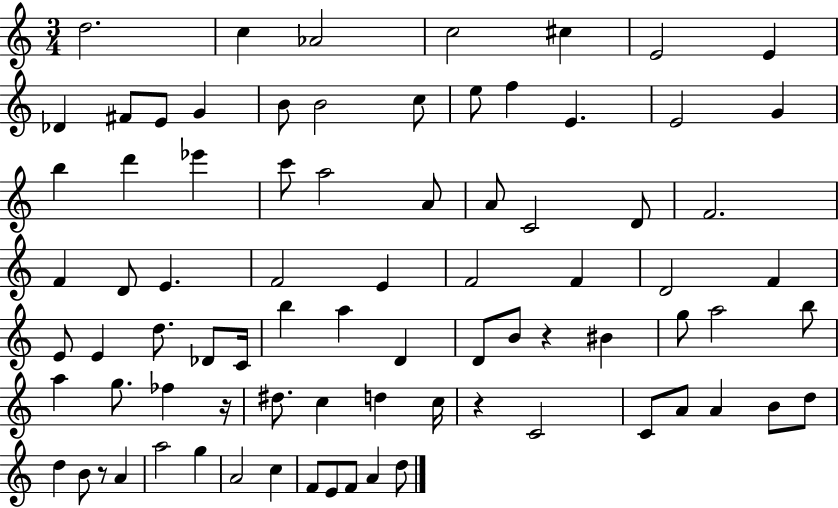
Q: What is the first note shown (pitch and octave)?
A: D5